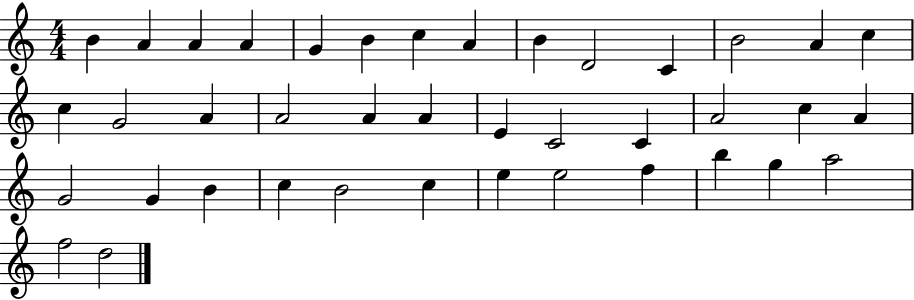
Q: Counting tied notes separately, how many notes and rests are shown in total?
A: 40